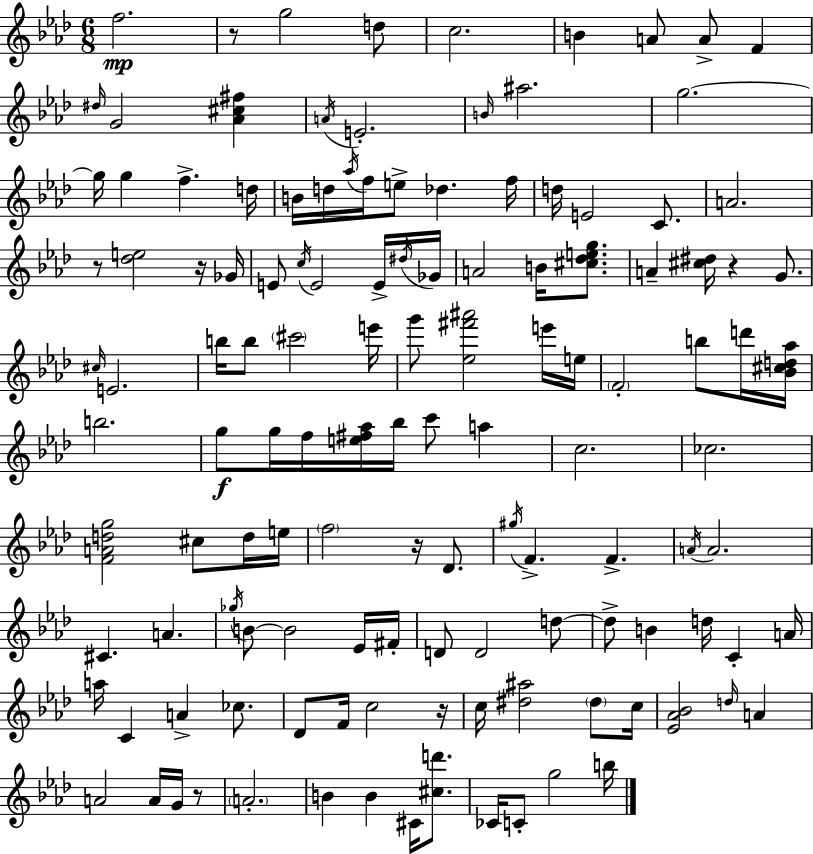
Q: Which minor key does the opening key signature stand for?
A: F minor